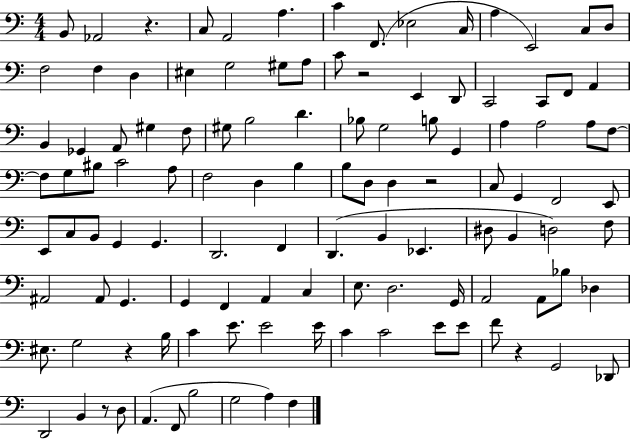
X:1
T:
M:4/4
L:1/8
K:C clef=bass
B,, _A,,4 z3 | C, A,,4 A,3 | C2 (F,,3/2 _E,4 C,/2 | A,2 E,,4) C, D, |
F,4 F,2 D,2 | ^E,2 G,4 ^G, A, | C z4 E,,2 D,, | C,,4 C,, F,, A,,2 |
B,,2 _G,,2 A,, ^G,2 F, | ^G, B,4 D3 | _B, G,4 =B, G,,2 | A,2 A,4 A, F,- |
F, G, ^B, C4 A, | F,4 D,2 B,2 | B, D, D,2 z4 | C, G,,2 F,,4 E,, |
E,, C, B,, G,,2 G,,3 | D,,6 F,,2 | (D,,3 B,,2 _E,,3 | ^D, B,,2 =D,4) F, |
^A,,4 ^A,, G,,3 | G,,2 F,,2 A,,2 C,2 | E,3/2 D,6 G,,/2 | A,,4 A,, _B, _D,2 |
^E,3/2 G,4 z2 B,/2 | C2 E3/2 E4 E/2 | C2 C4 E E | F z2 G,,4 _D,, |
D,,4 B,,2 z D, | (A,,3 F,, B,4 | G,4 A,2) F,2 |]